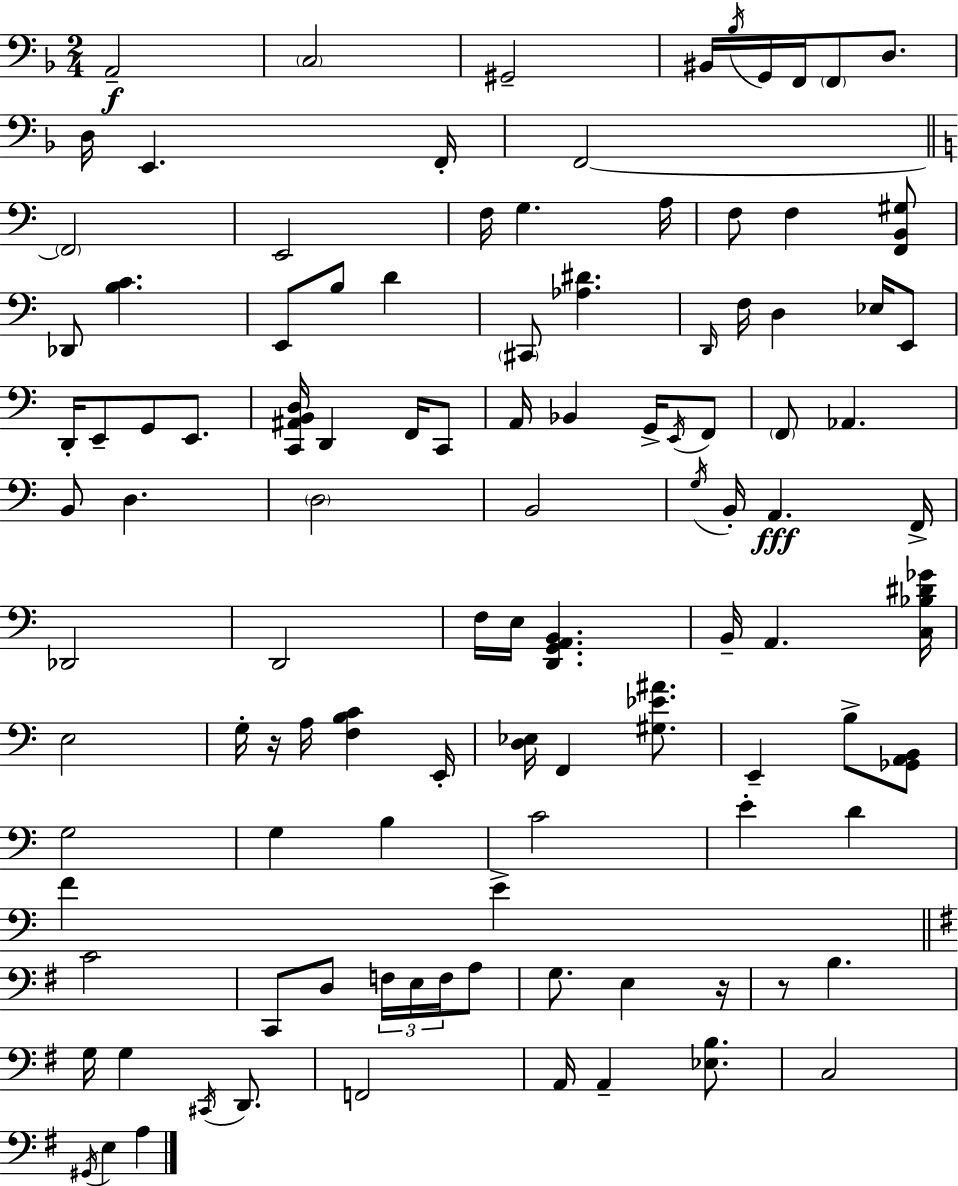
X:1
T:
M:2/4
L:1/8
K:F clef=bass
!f!!tenuto!A,,4 | C,4 | !tenuto!^G,,4 | ^B,,/2 {/_B,/2} G,,/2 F,,/2 F,, D,3/2 |
D,/2 E,,3 .F,,/2 | F,,4- ||
K:C clef=bass
F,,4 | E,,4 | F,/2 G,3 A,/2 | F, F,2 [F,,B,,^G,] |
_D,, [B,C]3 | E,, B, D2 | ^C,, [_A,^D]3 | {D,,/2} F,/2 D,2 _E,/2 =E,, |
.D,,/2 !tenuto!E,, G,, E,,3/2 | [C,,^A,,B,,D,]/2 D,,2 F,,/2 C,, | A,,/2 _B,,2 !accent!G,,/2 {/E,,/2} F,, | F,, _A,,3 |
B,, D,3 | D,4 | B,,4 | {/G,/2} .B,,/2 !fff!A,,3 !accent!F,,/2 |
_D,,4 | D,,4 | F,/2 E,/2 [D,,G,,A,,B,,]3 | !tenuto!B,,/2 A,,3 [C,_B,^D_G]/2 |
E,4 | .G,/2 z/2 A,/2 [F,B,C]2 .E,,/2 | [D,_E,]/2 F,,2 [^G,_E^A]3/2 | !tenuto!E,,2 !accent!B, [_G,,A,,B,,] |
G,4 | G,2 B,2 | C4 | .E2 D2 |
F2 !accent!E2 ||
K:G clef=bass
C4 | C,, D, (3=F,/2 E,/2 =F,/2 A, | G,3/2 E,2 z/2 | z B,3 |
G,/2 G,2 {/^C,,/2} D,,3/2 | =F,,4 | A,,/2 !tenuto!A,,2 [_E,B,]3/2 | C,4 |
{/^G,,/2} E,2 A,2 |]